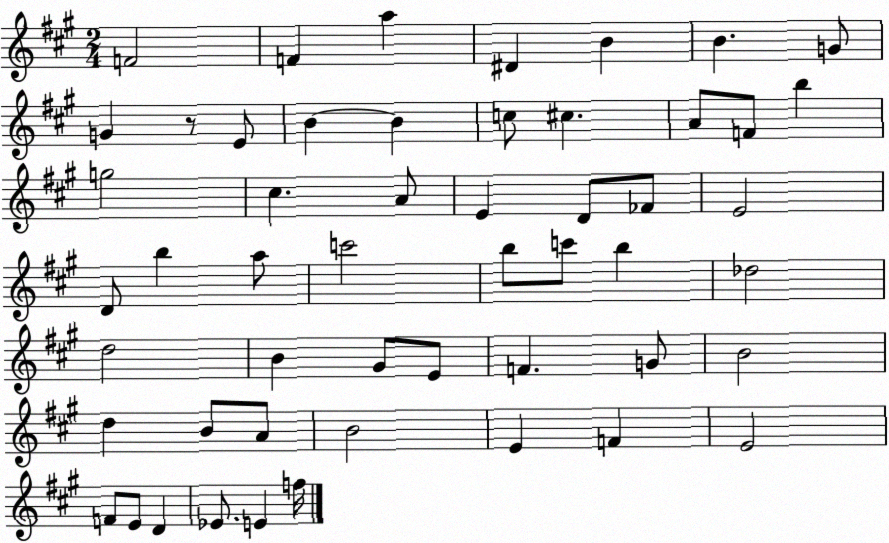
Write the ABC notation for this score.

X:1
T:
M:2/4
L:1/8
K:A
=F4 | =F2 a2 | ^D2 B2 | B3 =G |
=G2 z E | B2- B2 | =c ^c3 | A =F b2 |
=g4 | c3 A | E2 D _F | E4 |
D b2 a | =c'4 | b =c' b2 | _d4 |
d4 | B2 G E | =F3 =G | B4 |
d2 B A | B4 | E2 =F2 | E4 |
=F E D2 | _E3/2 =E2 =f/2 |]